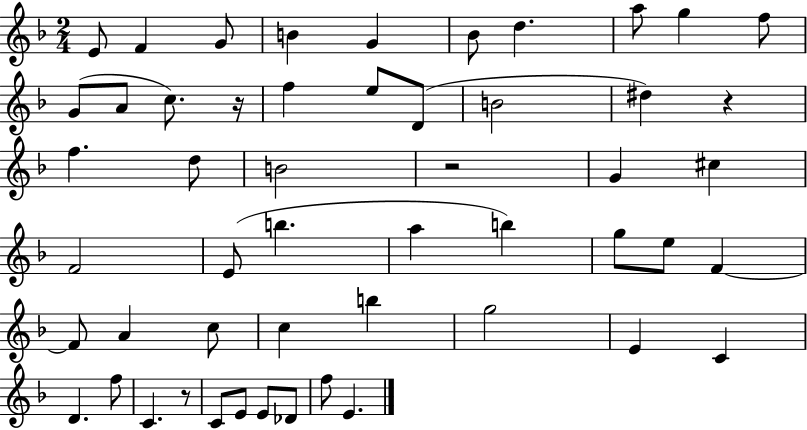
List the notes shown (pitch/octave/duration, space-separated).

E4/e F4/q G4/e B4/q G4/q Bb4/e D5/q. A5/e G5/q F5/e G4/e A4/e C5/e. R/s F5/q E5/e D4/e B4/h D#5/q R/q F5/q. D5/e B4/h R/h G4/q C#5/q F4/h E4/e B5/q. A5/q B5/q G5/e E5/e F4/q F4/e A4/q C5/e C5/q B5/q G5/h E4/q C4/q D4/q. F5/e C4/q. R/e C4/e E4/e E4/e Db4/e F5/e E4/q.